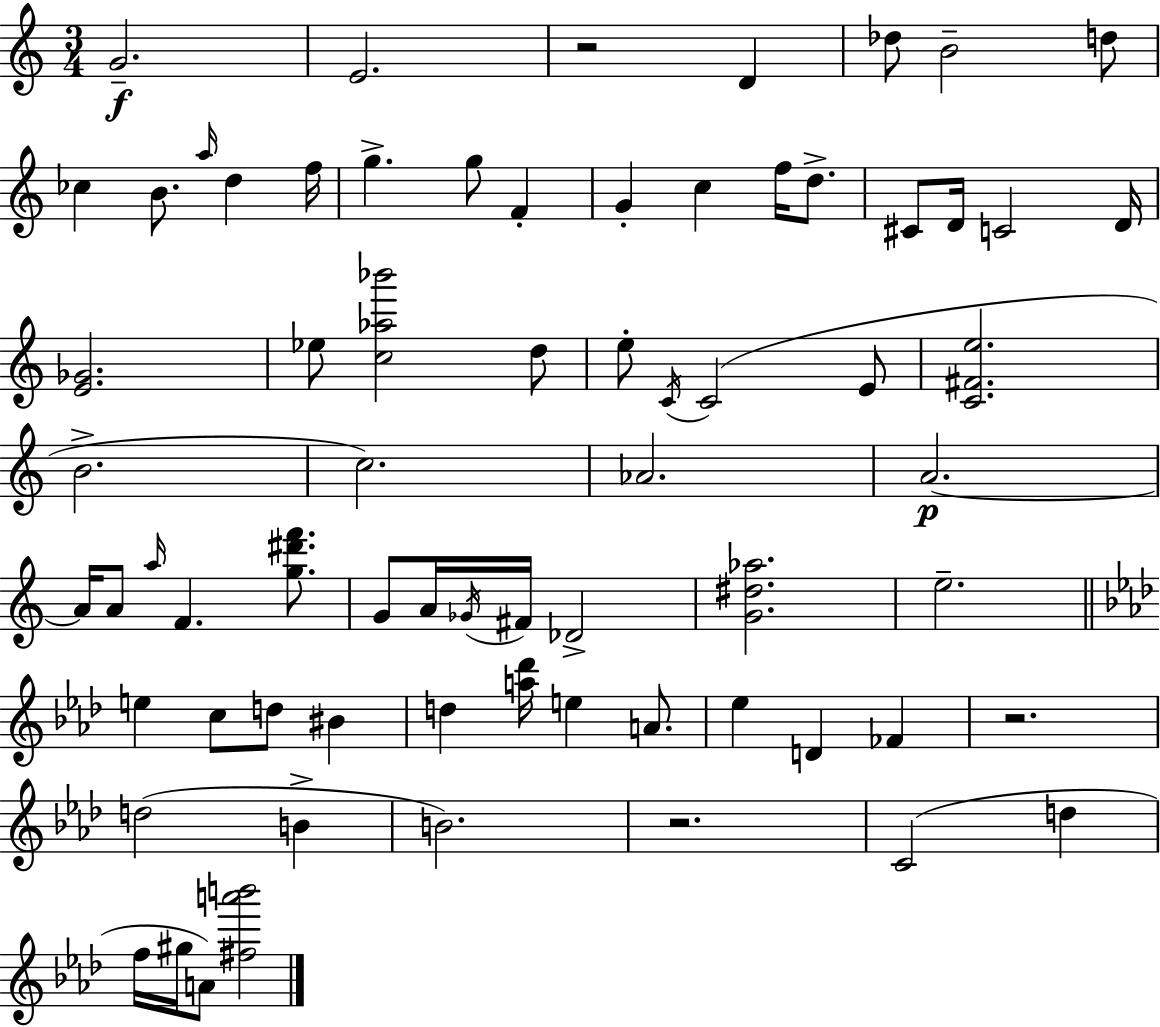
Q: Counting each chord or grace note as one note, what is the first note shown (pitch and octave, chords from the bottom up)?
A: G4